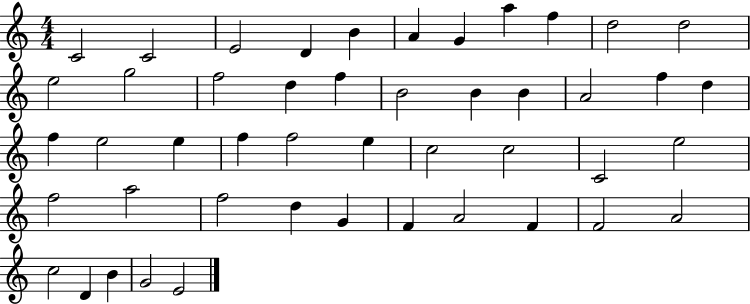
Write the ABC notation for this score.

X:1
T:
M:4/4
L:1/8
K:C
C4 C4 | E4 D2 B2 | A2 G2 a2 f2 | d4 d4 |
e4 g4 | f4 d2 f2 | B4 B2 B2 | A4 f2 d2 |
f2 e4 e2 | f2 f4 e2 | c4 c4 | C4 e4 |
f4 a4 | f4 d2 G2 | F2 A4 F2 | F4 A4 |
c4 D2 B2 | G4 E4 |]